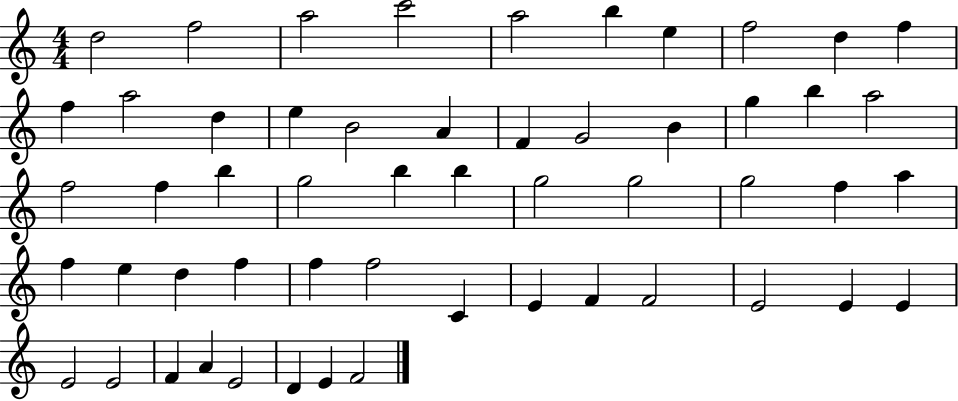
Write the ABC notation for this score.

X:1
T:
M:4/4
L:1/8
K:C
d4 f4 | a4 c'4 | a4 b2 e2 | f4 d2 f2 |
f2 a4 d2 | e2 B4 A2 | F2 G4 B2 | g2 b2 a4 |
f4 f2 b2 | g4 b2 b2 | g4 g4 | g4 f2 a2 |
f2 e2 d2 f2 | f2 f4 C2 | E2 F2 F4 | E4 E2 E2 |
E4 E4 | F2 A2 E4 | D2 E2 F4 |]